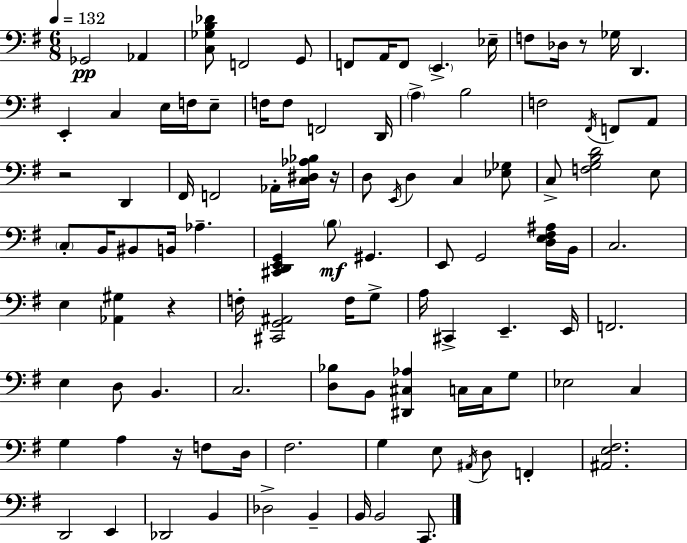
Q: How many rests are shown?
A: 5